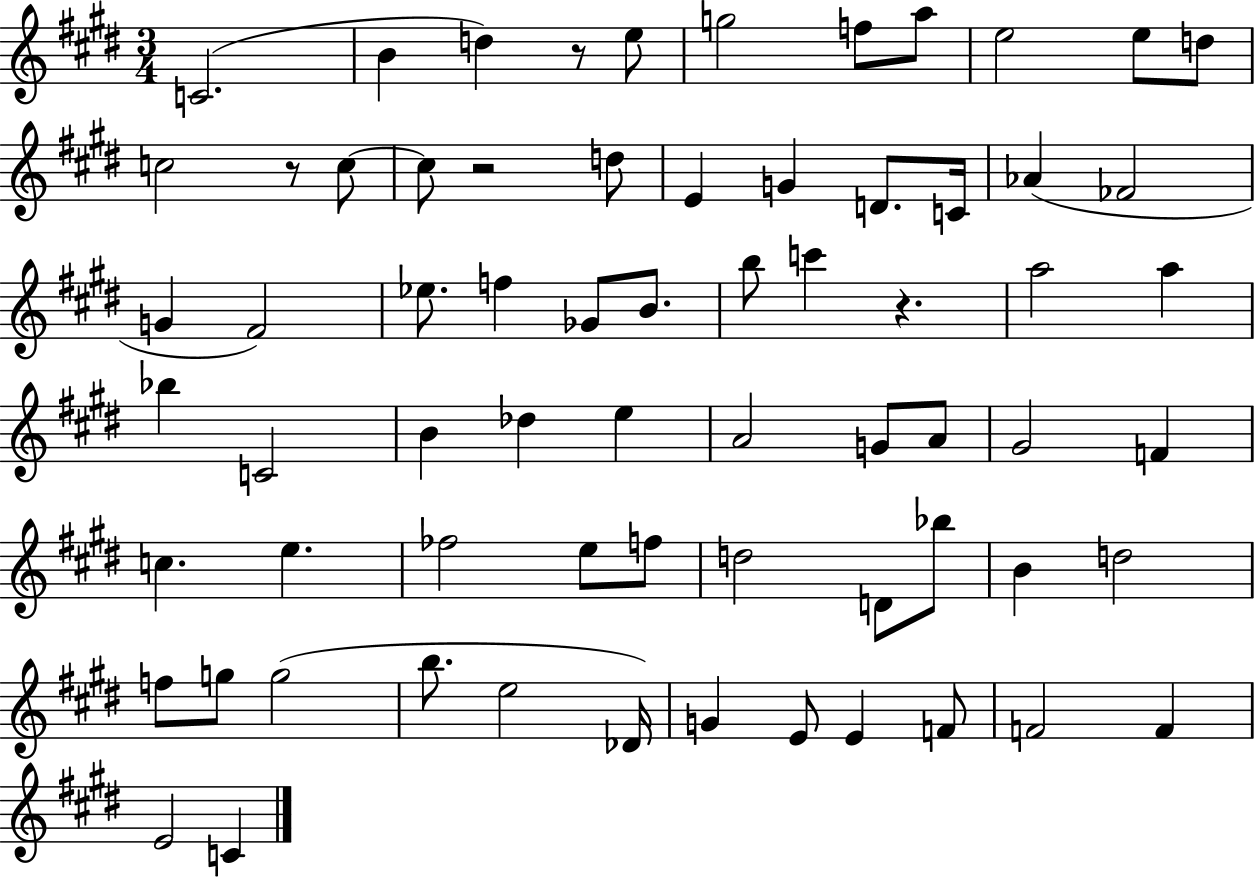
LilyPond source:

{
  \clef treble
  \numericTimeSignature
  \time 3/4
  \key e \major
  c'2.( | b'4 d''4) r8 e''8 | g''2 f''8 a''8 | e''2 e''8 d''8 | \break c''2 r8 c''8~ | c''8 r2 d''8 | e'4 g'4 d'8. c'16 | aes'4( fes'2 | \break g'4 fis'2) | ees''8. f''4 ges'8 b'8. | b''8 c'''4 r4. | a''2 a''4 | \break bes''4 c'2 | b'4 des''4 e''4 | a'2 g'8 a'8 | gis'2 f'4 | \break c''4. e''4. | fes''2 e''8 f''8 | d''2 d'8 bes''8 | b'4 d''2 | \break f''8 g''8 g''2( | b''8. e''2 des'16) | g'4 e'8 e'4 f'8 | f'2 f'4 | \break e'2 c'4 | \bar "|."
}